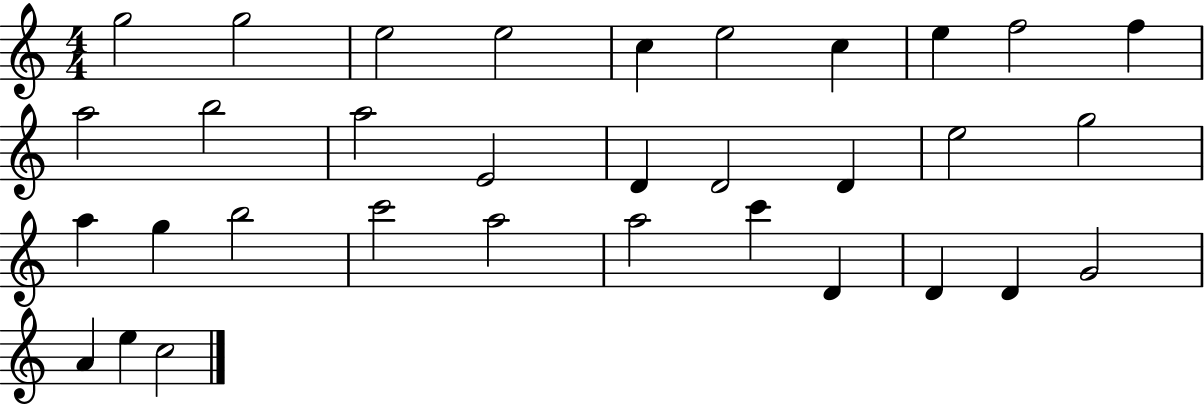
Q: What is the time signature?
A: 4/4